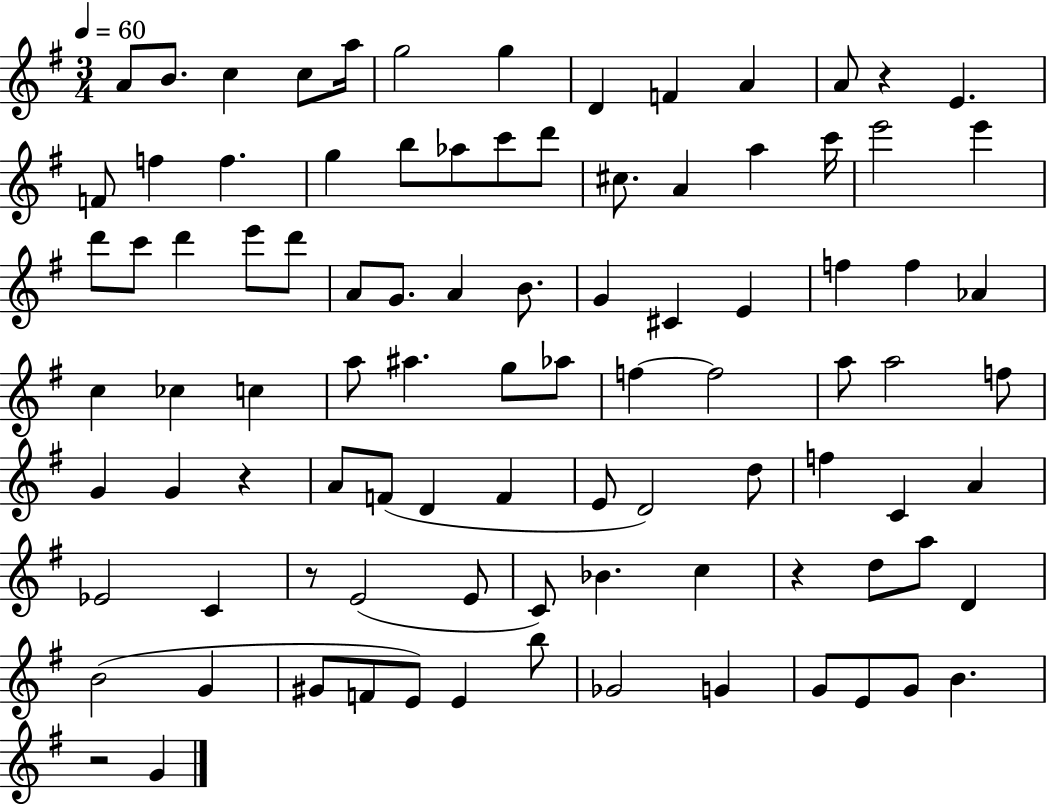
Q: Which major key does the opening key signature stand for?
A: G major